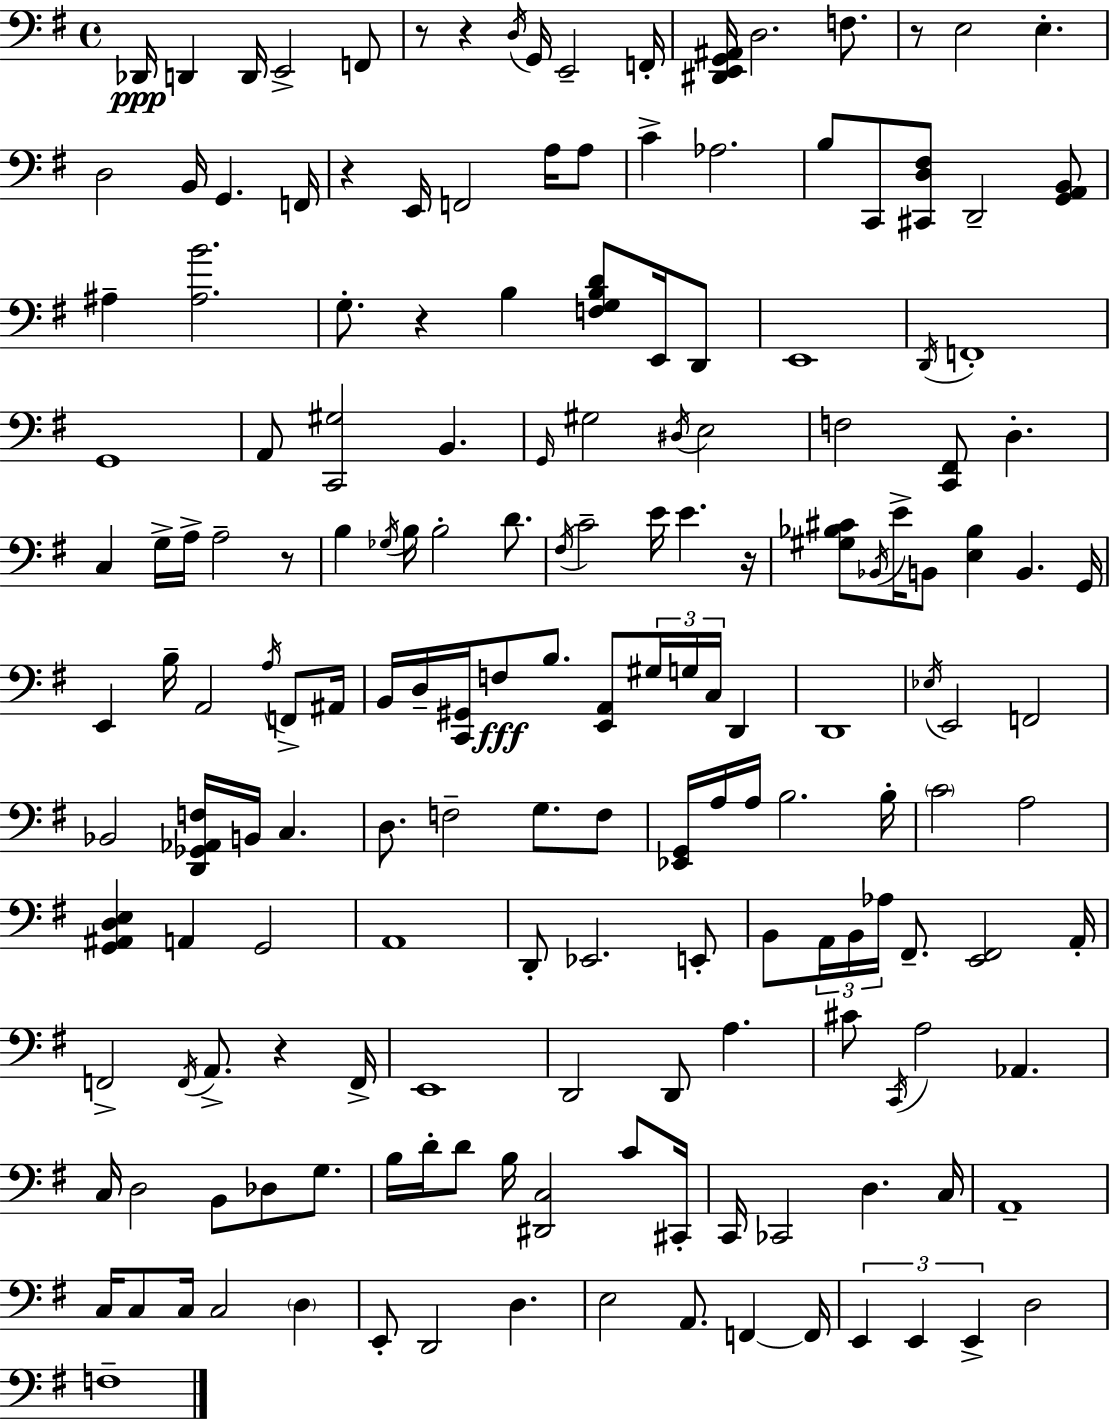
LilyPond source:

{
  \clef bass
  \time 4/4
  \defaultTimeSignature
  \key g \major
  des,16\ppp d,4 d,16 e,2-> f,8 | r8 r4 \acciaccatura { d16 } g,16 e,2-- f,16-. | <dis, e, g, ais,>16 d2. f8. | r8 e2 e4.-. | \break d2 b,16 g,4. f,16 | r4 e,16 f,2 a16 a8 | c'4-> aes2. | b8 c,8 <cis, d fis>8 d,2-- <g, a, b,>8 | \break ais4-- <ais b'>2. | g8.-. r4 b4 <f g b d'>8 e,16 d,8 | e,1 | \acciaccatura { d,16 } f,1-. | \break g,1 | a,8 <c, gis>2 b,4. | \grace { g,16 } gis2 \acciaccatura { dis16 } e2 | f2 <c, fis,>8 d4.-. | \break c4 g16-> a16-> a2-- r8 | b4 \acciaccatura { ges16 } b16 b2-. d'8. | \acciaccatura { fis16 } c'2-- e'16 e'4. r16 | <gis bes cis'>8 \acciaccatura { bes,16 } e'16-> b,8 <e bes>4 b,4. g,16 | \break e,4 b16-- a,2 \acciaccatura { a16 } f,8-> ais,16 | b,16 d16-- <c, gis,>16 f8\fff b8. <e, a,>8 \tuplet 3/2 { gis16 g16 c16 } d,4 | d,1 | \acciaccatura { ees16 } e,2 f,2 | \break bes,2 <d, ges, aes, f>16 b,16 c4. | d8. f2-- g8. f8 | <ees, g,>16 a16 a16 b2. b16-. | \parenthesize c'2 a2 | \break <g, ais, d e>4 a,4 g,2 | a,1 | d,8-. ees,2. e,8-. | b,8 \tuplet 3/2 { a,16 b,16 aes16 } fis,8.-- <e, fis,>2 a,16-. | \break f,2-> \acciaccatura { f,16 } a,8.-> r4 f,16-> | e,1 | d,2 d,8 a4. | cis'8 \acciaccatura { c,16 } a2 aes,4. | \break c16 d2 b,8 des8 g8. | b16 d'16-. d'8 b16 <dis, c>2 c'8 cis,16-. | c,16 ces,2 d4. c16 | a,1-- | \break c16 c8 c16 c2 \parenthesize d4 | e,8-. d,2 d4. | e2 a,8. f,4~ f,16 | \tuplet 3/2 { e,4 e,4 e,4-> } d2 | \break f1-- | \bar "|."
}